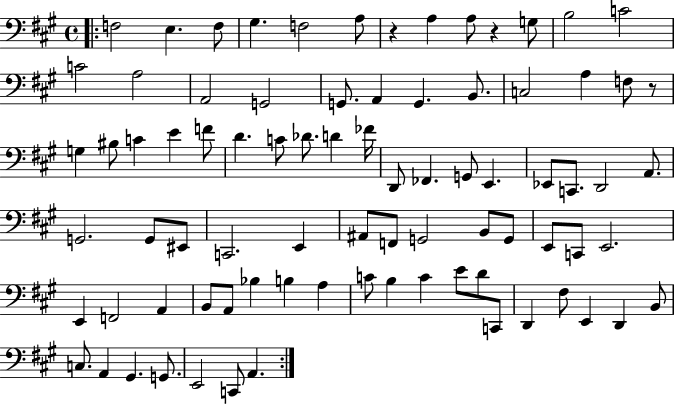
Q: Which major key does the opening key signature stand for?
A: A major